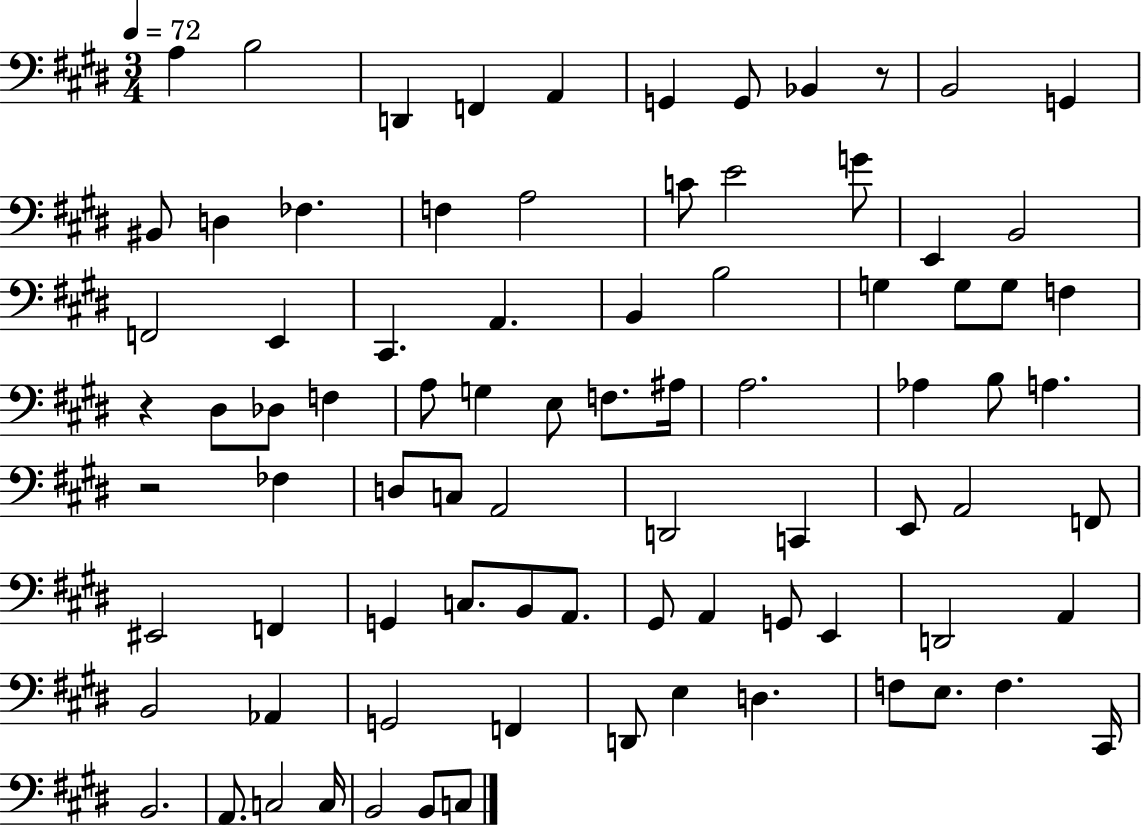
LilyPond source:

{
  \clef bass
  \numericTimeSignature
  \time 3/4
  \key e \major
  \tempo 4 = 72
  a4 b2 | d,4 f,4 a,4 | g,4 g,8 bes,4 r8 | b,2 g,4 | \break bis,8 d4 fes4. | f4 a2 | c'8 e'2 g'8 | e,4 b,2 | \break f,2 e,4 | cis,4. a,4. | b,4 b2 | g4 g8 g8 f4 | \break r4 dis8 des8 f4 | a8 g4 e8 f8. ais16 | a2. | aes4 b8 a4. | \break r2 fes4 | d8 c8 a,2 | d,2 c,4 | e,8 a,2 f,8 | \break eis,2 f,4 | g,4 c8. b,8 a,8. | gis,8 a,4 g,8 e,4 | d,2 a,4 | \break b,2 aes,4 | g,2 f,4 | d,8 e4 d4. | f8 e8. f4. cis,16 | \break b,2. | a,8. c2 c16 | b,2 b,8 c8 | \bar "|."
}